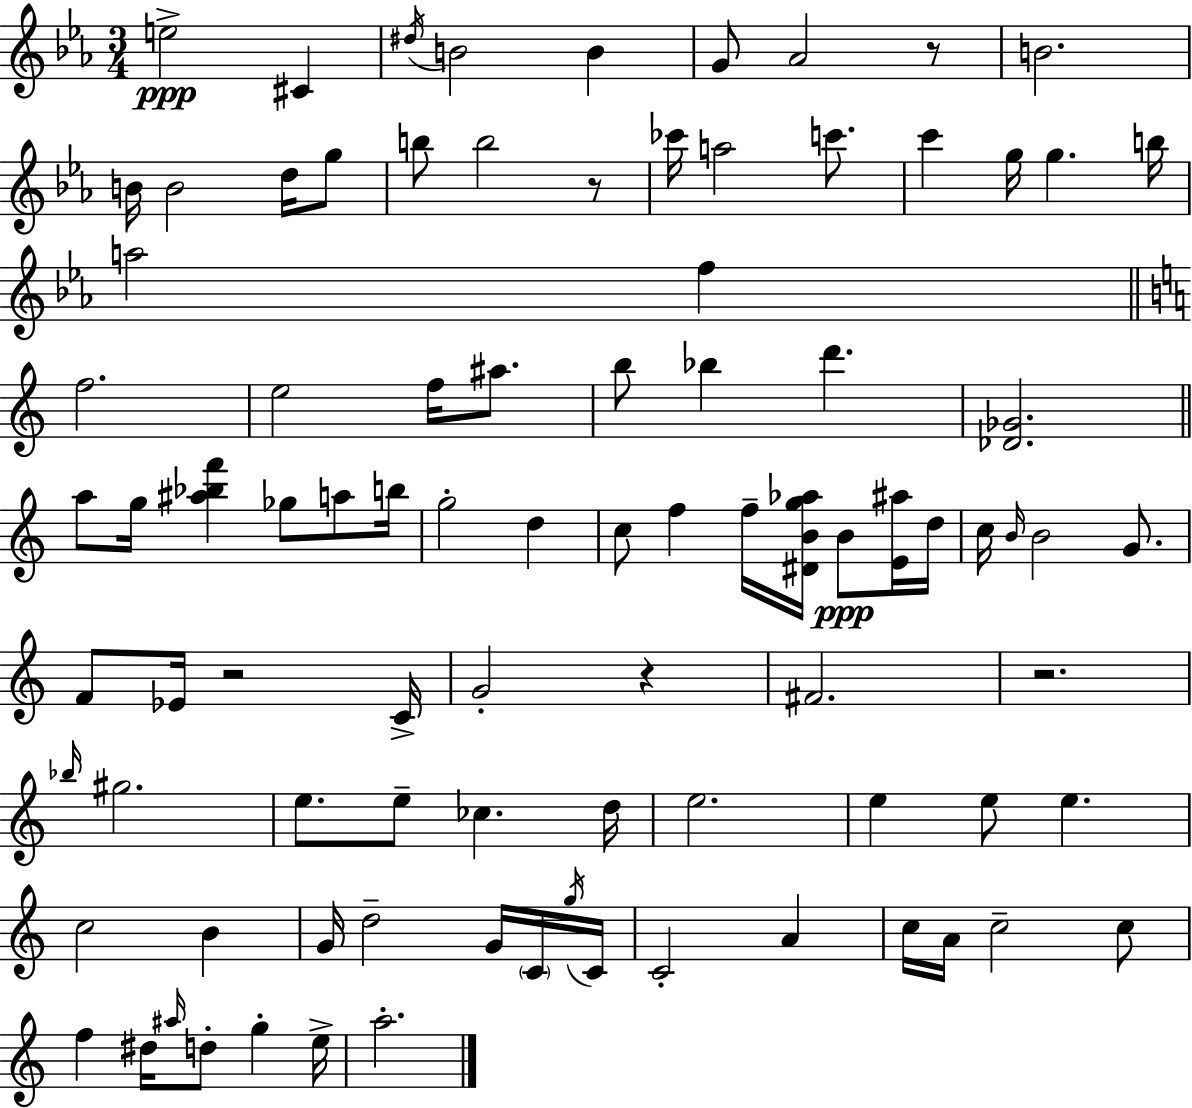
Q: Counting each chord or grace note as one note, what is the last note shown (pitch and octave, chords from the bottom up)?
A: A5